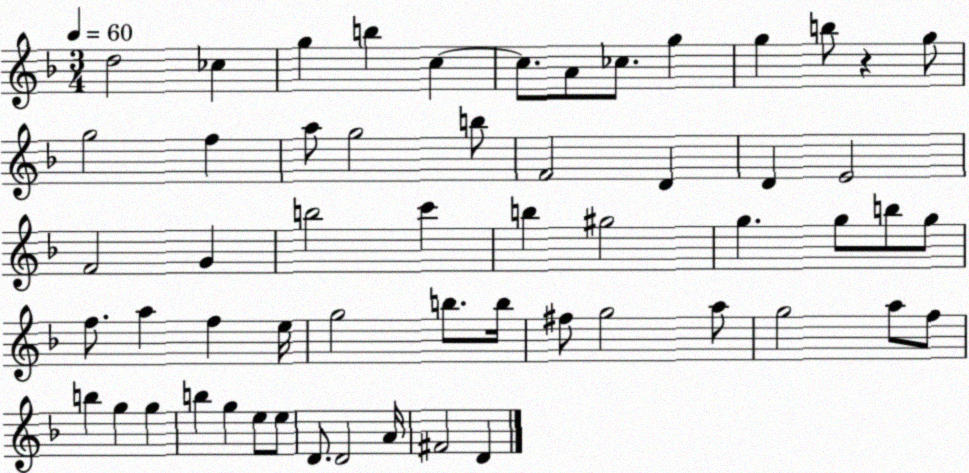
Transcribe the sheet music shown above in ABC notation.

X:1
T:
M:3/4
L:1/8
Q:1/4=60
K:F
d4 _c2 | g2 =b2 c2- | c3/2 A _c3/2 g2 | g2 =b z2 g |
g4 f2 | a g4 =b | F4 D2 | D2 E4 |
F4 G2 | =b4 c'2 | =b2 ^g4 | g3 g =b g |
f3/2 a2 f2 e/2 | g4 =b3/2 =b/2 | ^f g4 a | g4 a f |
=b2 g2 g2 | =b2 g2 e e | D3/2 D4 A/2 | ^F4 D2 |]